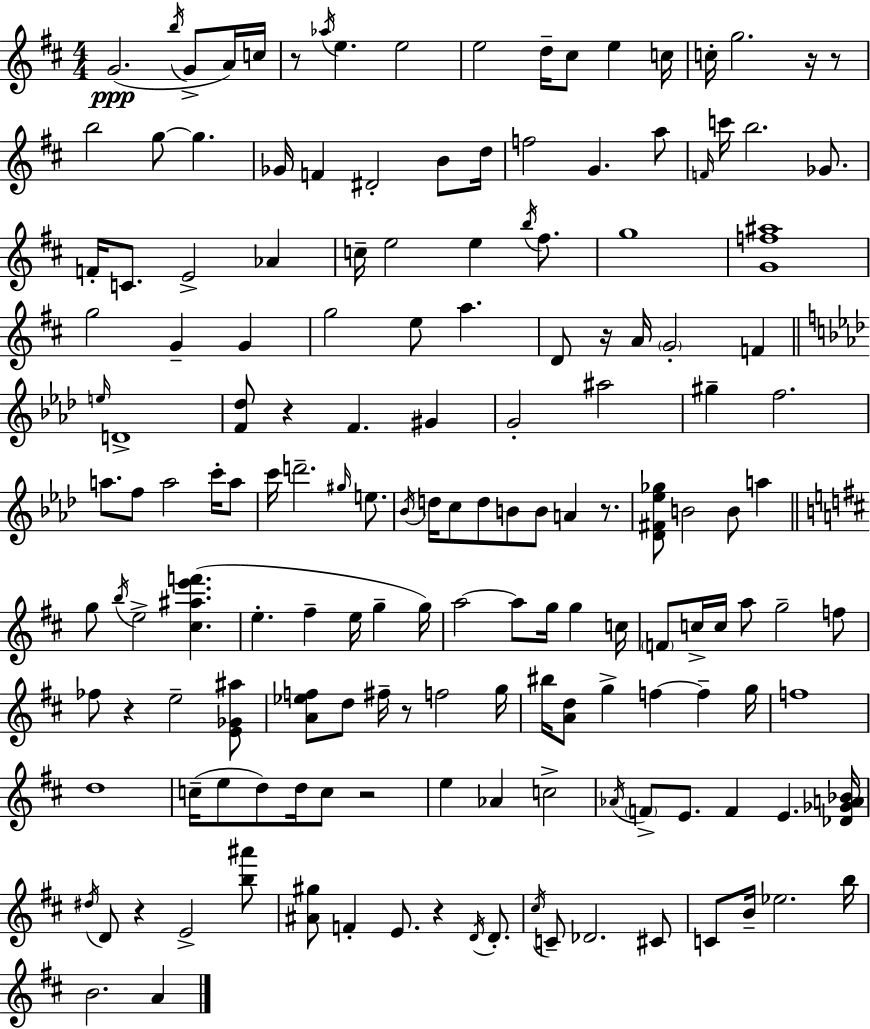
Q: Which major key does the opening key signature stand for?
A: D major